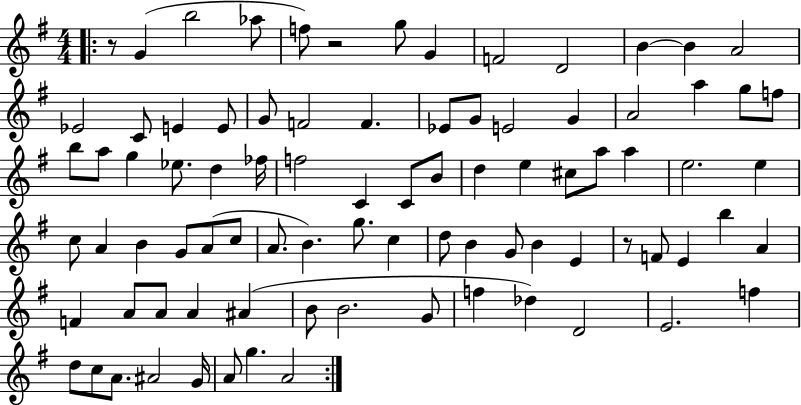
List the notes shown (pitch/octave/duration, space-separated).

R/e G4/q B5/h Ab5/e F5/e R/h G5/e G4/q F4/h D4/h B4/q B4/q A4/h Eb4/h C4/e E4/q E4/e G4/e F4/h F4/q. Eb4/e G4/e E4/h G4/q A4/h A5/q G5/e F5/e B5/e A5/e G5/q Eb5/e. D5/q Fb5/s F5/h C4/q C4/e B4/e D5/q E5/q C#5/e A5/e A5/q E5/h. E5/q C5/e A4/q B4/q G4/e A4/e C5/e A4/e. B4/q. G5/e. C5/q D5/e B4/q G4/e B4/q E4/q R/e F4/e E4/q B5/q A4/q F4/q A4/e A4/e A4/q A#4/q B4/e B4/h. G4/e F5/q Db5/q D4/h E4/h. F5/q D5/e C5/e A4/e. A#4/h G4/s A4/e G5/q. A4/h